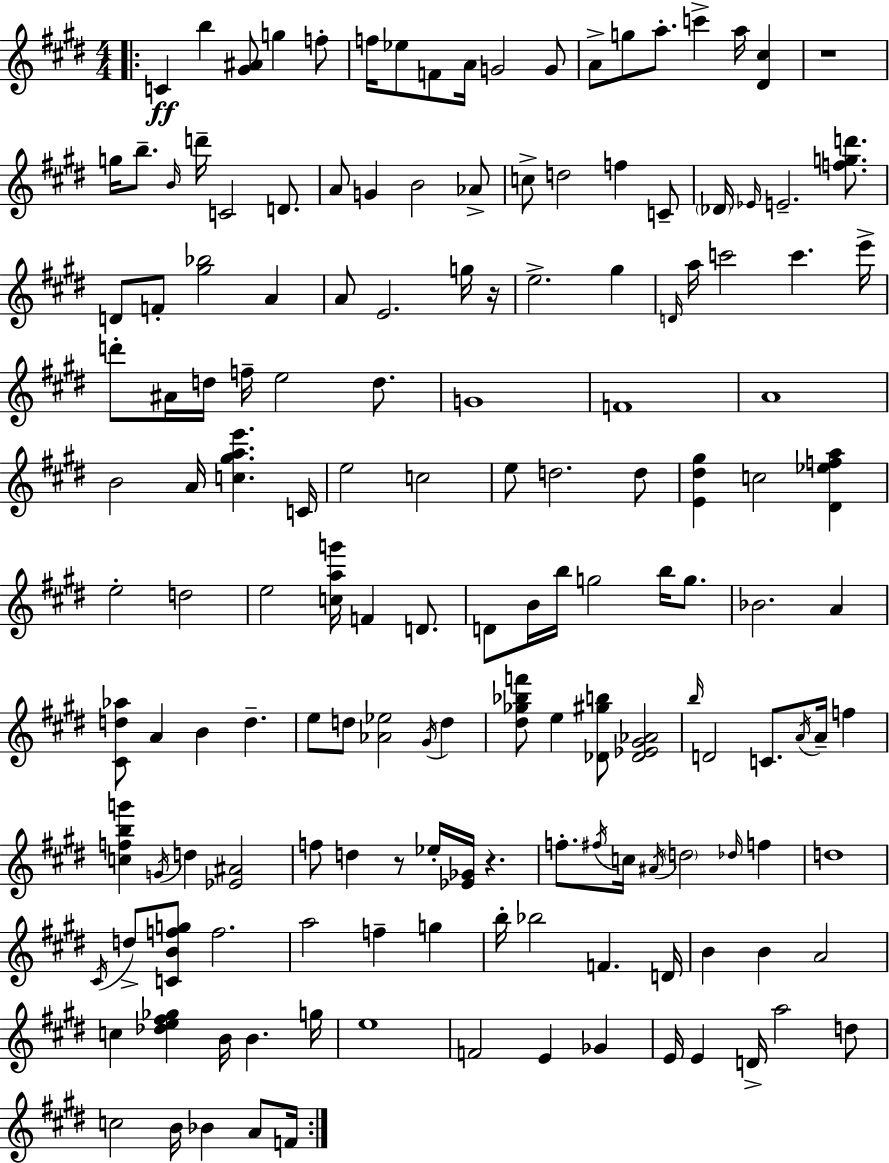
X:1
T:
M:4/4
L:1/8
K:E
|: !ff!=C2 b2 [G^A] =g2 .=f | =f/2 _e =F A/2 =G4 =G | !accent!A =g .a3/2 !accent!=c'2 a/2 [D^c]2 | z8 |
=g/2 !tenuto!b3/2 {B/2} !tenuto!=d'/2 =C4 =D3/2 | A =G2 B4 !accent!_A | !accent!=c =d4 =f2 !tenuto!=C | _D/2 {_E/2} !tenuto!=E6 [=f=g=d']3/2 |
=D .=F [g_b]4 A2 | A E6 =g/2 z/2 | !accent!e6 g2 | {=D/2} a/2 =c'4 =c'3 !accent!e'/2 |
.=d' ^A/2 =d/2 !tenuto!=f/2 e4 =d3/2 | =G8 | =F8 | A8 |
B4 A/2 [=cgae']3 =C/2 | e4 =c4 | e =d6 =d | [Edg]2 =c4 [D_e=fa]2 |
.e4 =d4 | e4 [=ca=g']/2 =F2 =D3/2 | =D B/2 b/2 =g4 b/2 =g3/2 | _B6 A2 |
[C=d_a] =A2 B2 !tenuto!=d3 | e =d [_A_e]4 {/G/2} =d2 | [d_g_b=f'] e2 [_D^g=b] [_D_E^G_A]4 | {b/2} =D4 =C3/2 {/A/2} !tenuto!A/2 =f2 |
[=c=fb=g']2 {/=G/2} =d2 [_E^A]4 | =f =d2 z ._e/2 [_E_G]/2 z3 | .=f3/2 {/^f/2} =c/2 {/^A/2} =d4 {_d/2} =f2 | =d8 |
{/C/2} !accent!=d [=CB=f=g] =f6 | a4 !tenuto!=f2 =g2 | .b/2 _b4 =F3 =D/2 | B2 B2 A4 |
=c2 [_def_g]2 B/2 B3 =g/2 | e8 | =F4 E2 _G2 | E/2 E2 !accent!=D/2 a4 =d |
=c4 B/2 _B2 A =F/2 :|